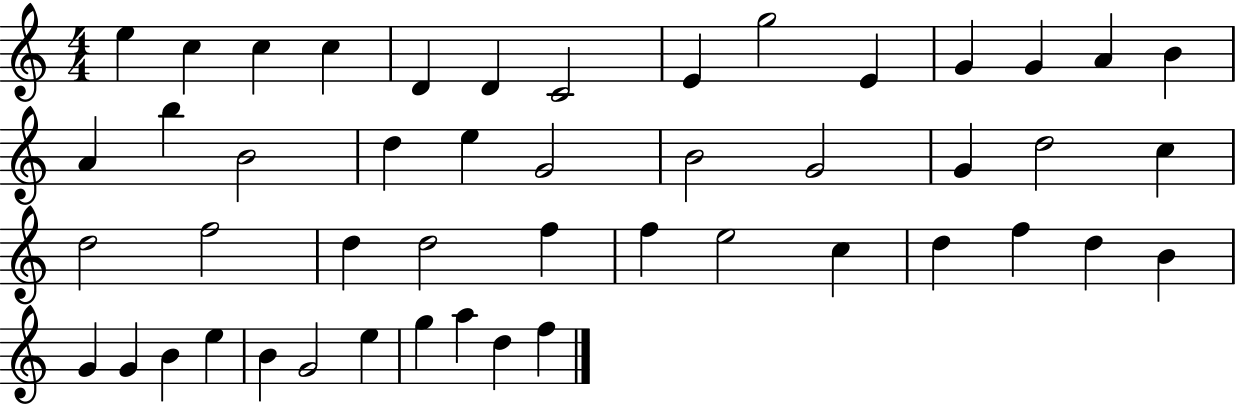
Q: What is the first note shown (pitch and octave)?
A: E5